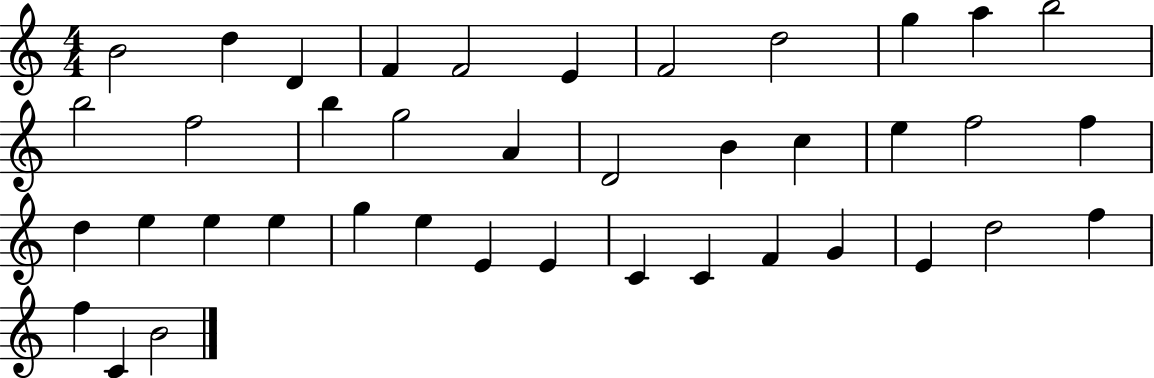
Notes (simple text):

B4/h D5/q D4/q F4/q F4/h E4/q F4/h D5/h G5/q A5/q B5/h B5/h F5/h B5/q G5/h A4/q D4/h B4/q C5/q E5/q F5/h F5/q D5/q E5/q E5/q E5/q G5/q E5/q E4/q E4/q C4/q C4/q F4/q G4/q E4/q D5/h F5/q F5/q C4/q B4/h